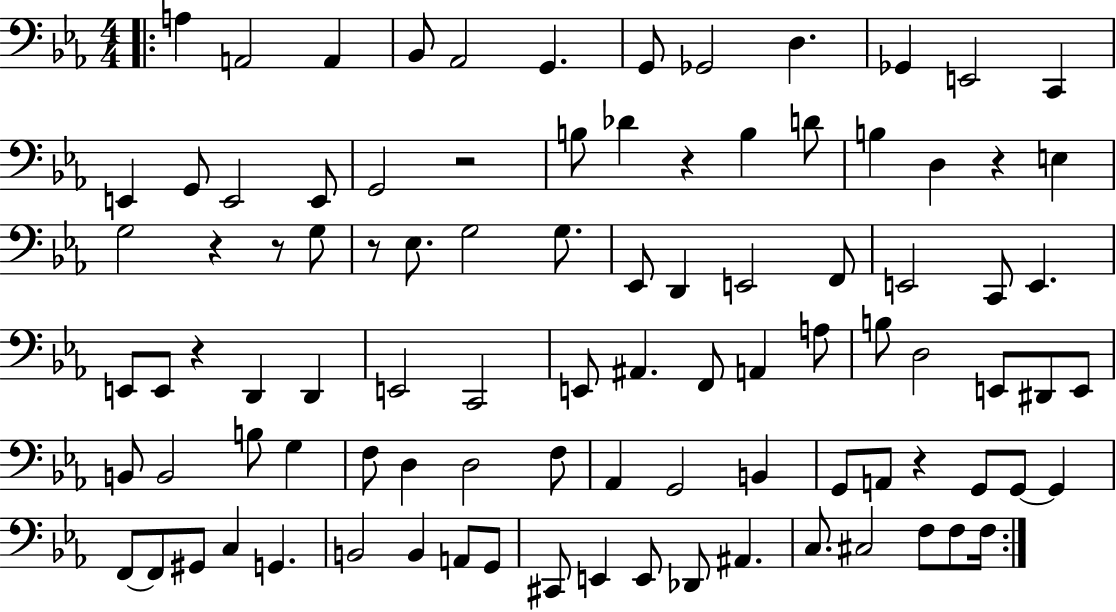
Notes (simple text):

A3/q A2/h A2/q Bb2/e Ab2/h G2/q. G2/e Gb2/h D3/q. Gb2/q E2/h C2/q E2/q G2/e E2/h E2/e G2/h R/h B3/e Db4/q R/q B3/q D4/e B3/q D3/q R/q E3/q G3/h R/q R/e G3/e R/e Eb3/e. G3/h G3/e. Eb2/e D2/q E2/h F2/e E2/h C2/e E2/q. E2/e E2/e R/q D2/q D2/q E2/h C2/h E2/e A#2/q. F2/e A2/q A3/e B3/e D3/h E2/e D#2/e E2/e B2/e B2/h B3/e G3/q F3/e D3/q D3/h F3/e Ab2/q G2/h B2/q G2/e A2/e R/q G2/e G2/e G2/q F2/e F2/e G#2/e C3/q G2/q. B2/h B2/q A2/e G2/e C#2/e E2/q E2/e Db2/e A#2/q. C3/e. C#3/h F3/e F3/e F3/s